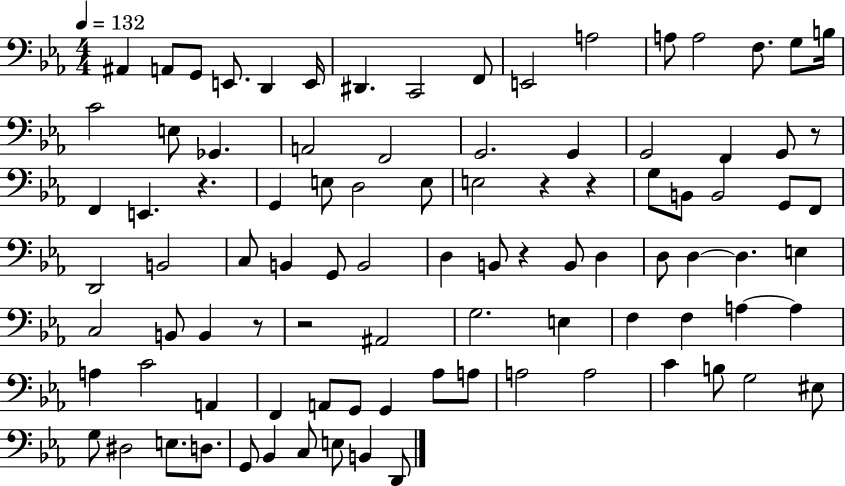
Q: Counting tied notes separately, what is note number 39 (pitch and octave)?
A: D2